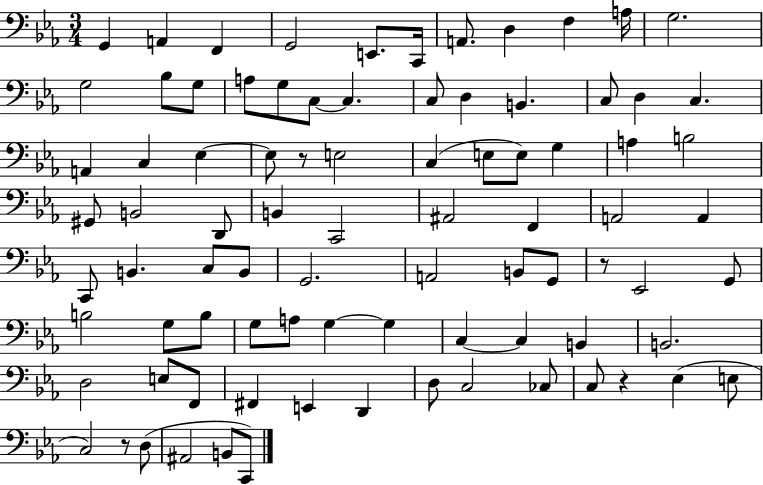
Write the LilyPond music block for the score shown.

{
  \clef bass
  \numericTimeSignature
  \time 3/4
  \key ees \major
  g,4 a,4 f,4 | g,2 e,8. c,16 | a,8. d4 f4 a16 | g2. | \break g2 bes8 g8 | a8 g8 c8~ c4. | c8 d4 b,4. | c8 d4 c4. | \break a,4 c4 ees4~ | ees8 r8 e2 | c4( e8 e8) g4 | a4 b2 | \break gis,8 b,2 d,8 | b,4 c,2 | ais,2 f,4 | a,2 a,4 | \break c,8 b,4. c8 b,8 | g,2. | a,2 b,8 g,8 | r8 ees,2 g,8 | \break b2 g8 b8 | g8 a8 g4~ g4 | c4~ c4 b,4 | b,2. | \break d2 e8 f,8 | fis,4 e,4 d,4 | d8 c2 ces8 | c8 r4 ees4( e8 | \break c2) r8 d8( | ais,2 b,8 c,8) | \bar "|."
}